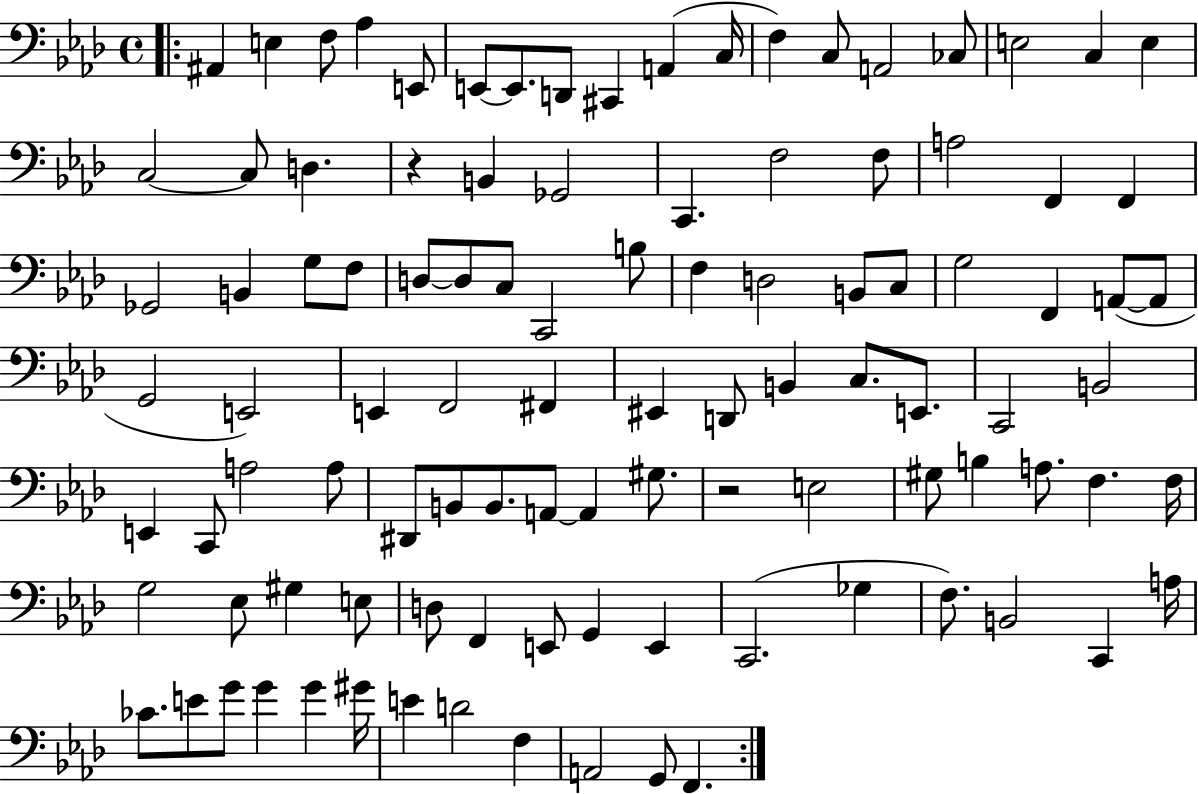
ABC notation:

X:1
T:
M:C
L:1/8
K:Ab clef=bass
|: ^A,,2 =E,2 F, _A,2 =E,, | =E,,- =E,,3/2 =D,, ^C,,2 (=A,,2 =C,/2 | F,2) C, =A,,4 _C, | =E,4 C,2 =E,2 |
C,4- C, =D,3 | z2 =B,,2 _G,,4 | C,,3 F,4 F, | =A,4 F,,2 F,,2 |
_G,,4 =B,,2 =G, F, | =D,- =D, C, C,,4 =B, | F,2 =D,4 =B,, C, | G,4 F,,2 (=A,,- =A,, |
G,,4 =E,,4) | =E,,2 F,,4 ^F,,2 | ^E,,2 =D,, =B,,2 C,3/2 =E,,3/2 | C,,4 =B,,4 |
=E,,2 C,, =A,4 =A, | ^D,, =B,, =B,,3/2 =A,,- =A,,2 ^G,3/2 | z4 =E,4 | ^G, =B,2 =A,3/2 F,3 F,/2 |
G,4 E, ^G,2 =E, | =D, F,,2 =E,, G,,2 =E,,2 | (C,,6 _G,2 | F,3/2) =B,,4 C,,2 =A,/2 |
_C3/2 =E G G2 G2 ^G/2 | =E2 =D4 F,2 | =A,,4 G,, F,,3 :|